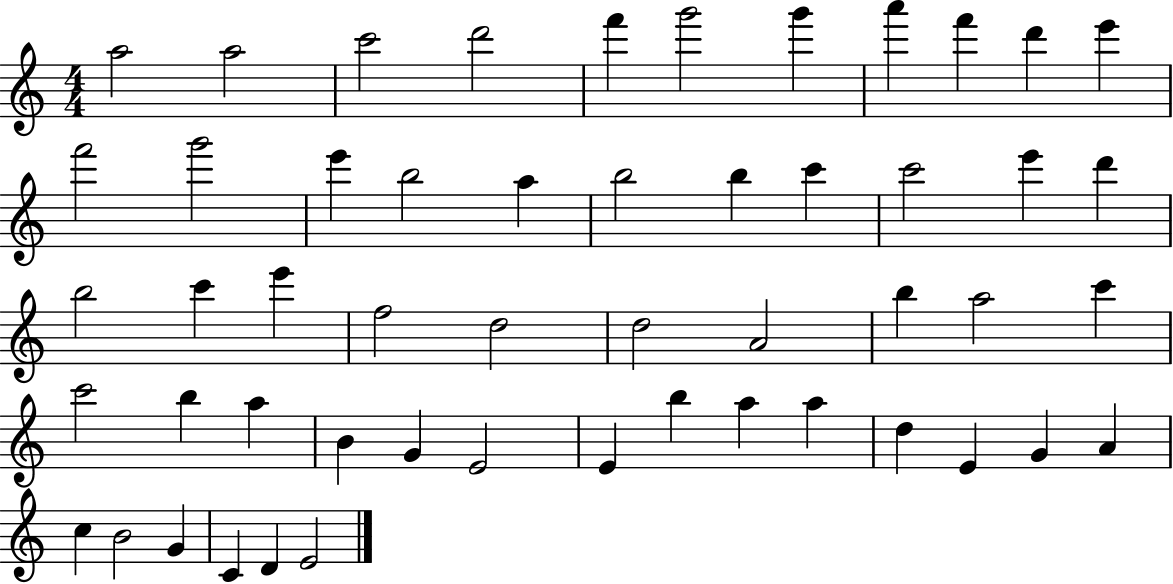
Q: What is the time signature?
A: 4/4